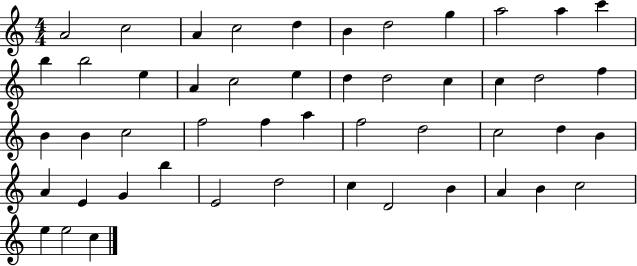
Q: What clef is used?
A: treble